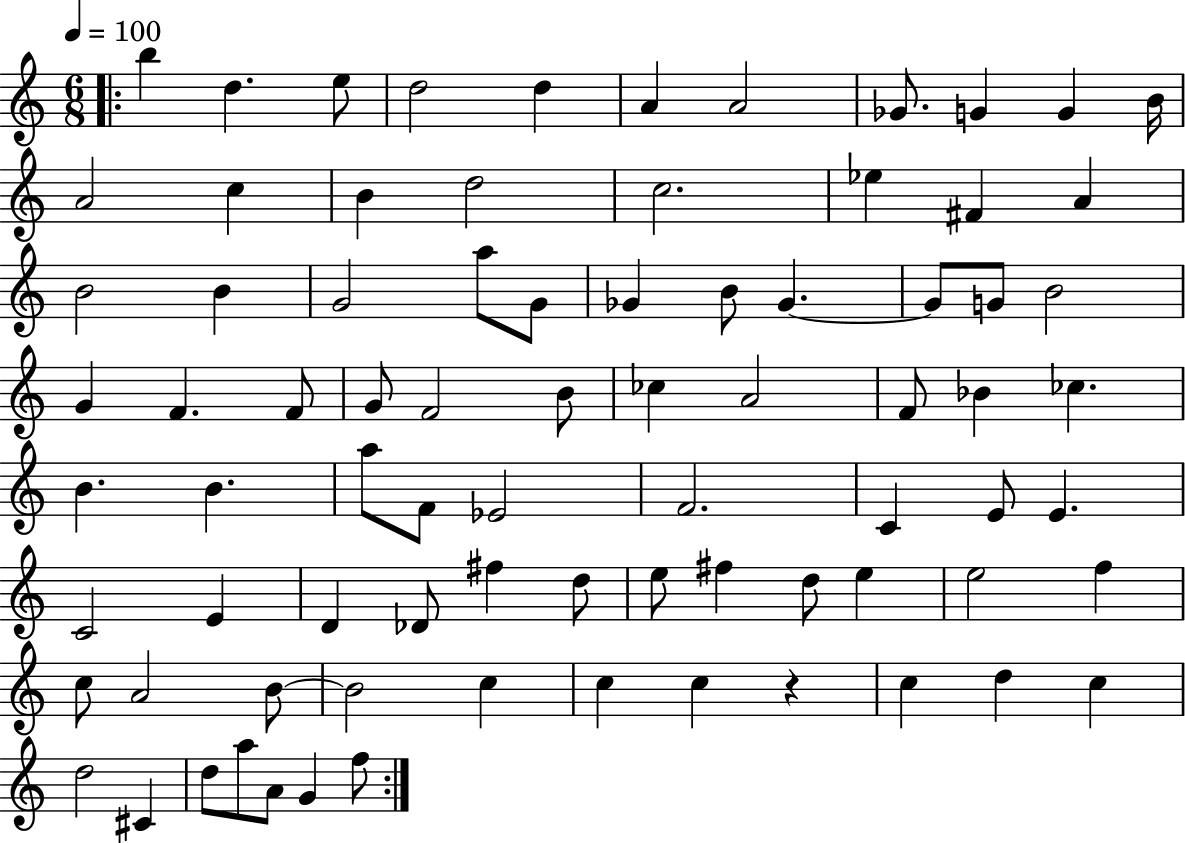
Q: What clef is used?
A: treble